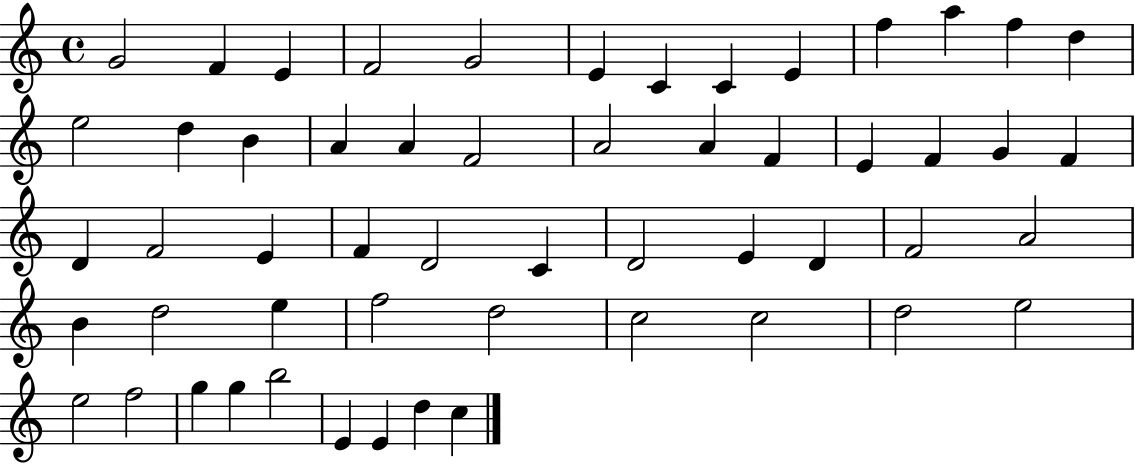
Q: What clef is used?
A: treble